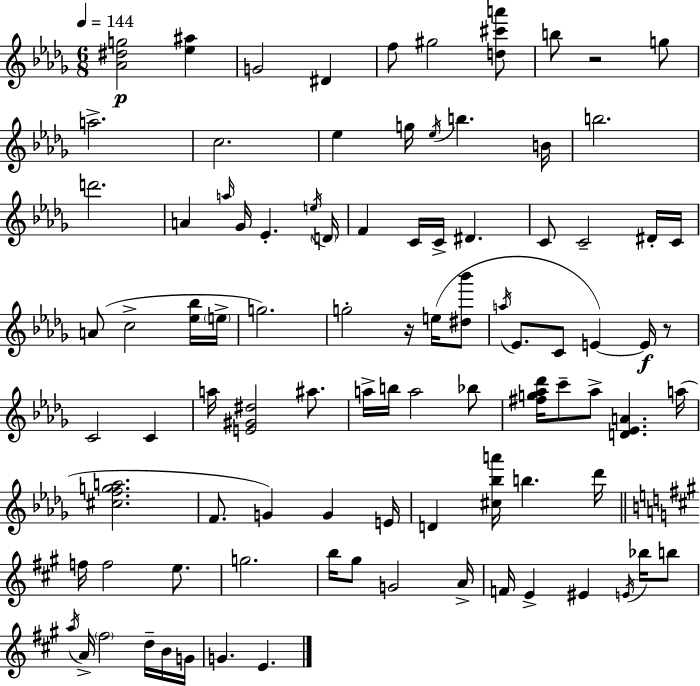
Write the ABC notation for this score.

X:1
T:
M:6/8
L:1/8
Q:1/4=144
K:Bbm
!p![A^d=g]4 [e^a]2 | =G4 ^D2 | f ^g4 [=d^c'=a'] | =b z4 =g |
!accent!=a6 | c6 | e2 =g/2 {/e/2} =b3 =B/2 | =b6 |
=d'6 | =A2 {=a/2} G/2 .E3 {/=e/2} =D/2 | F2 C/2 !accent!C/2 ^D3 | C !tenuto!C4 .^D/2 C/2 |
(=A !accent!c4 [eb]/2 !accent!=e/2 | =g6) | .=g4 z/2 (=e/2 [^db'] | {/=a/2} E3/2 C =E2-) !f!=E/2 z |
C4 C2 | =a/2 [=E^G^d]4 ^a3/2 | !accent!=a/2 =b/2 =a4 _b | [^f=gad']/2 !tenuto!c' !accent!a [=DE=A]3 (=a/2 |
[^cf=g=a]6 | F3/2 =G2) =G2 =E/2 | =D2 [^cb=a']/2 =b3 _d'/2 ||
K:A
=f/2 =f4 e3/2 | =g6 | b/2 g =G4 !accent!A/2 | =F/2 !accent!E2 ^E2 {/=E/2} _b/2 =b |
{/a/2} !accent!A/2 f4 !tenuto!d/2 B/2 =G/2 | =G3 E3 |]